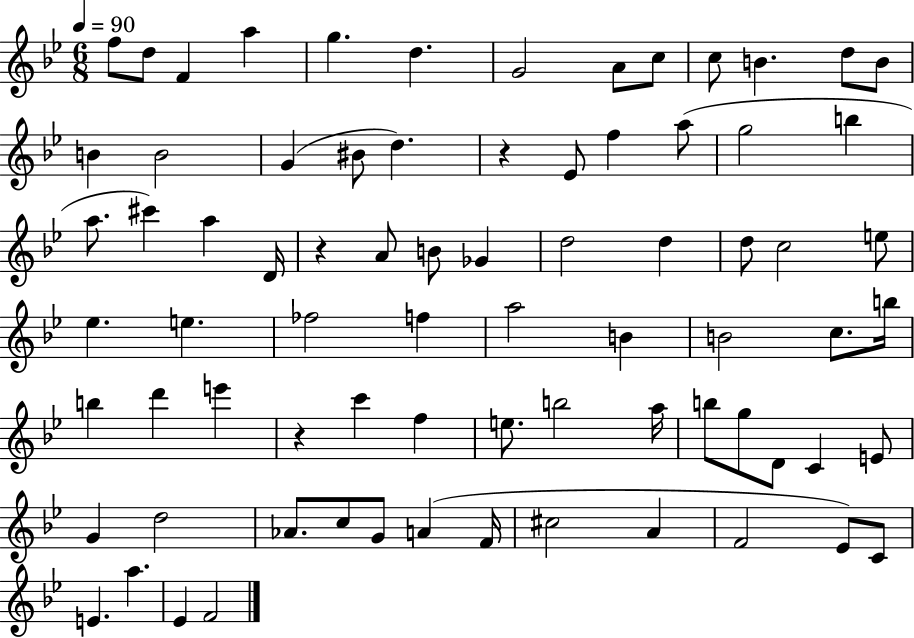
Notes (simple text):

F5/e D5/e F4/q A5/q G5/q. D5/q. G4/h A4/e C5/e C5/e B4/q. D5/e B4/e B4/q B4/h G4/q B#4/e D5/q. R/q Eb4/e F5/q A5/e G5/h B5/q A5/e. C#6/q A5/q D4/s R/q A4/e B4/e Gb4/q D5/h D5/q D5/e C5/h E5/e Eb5/q. E5/q. Fb5/h F5/q A5/h B4/q B4/h C5/e. B5/s B5/q D6/q E6/q R/q C6/q F5/q E5/e. B5/h A5/s B5/e G5/e D4/e C4/q E4/e G4/q D5/h Ab4/e. C5/e G4/e A4/q F4/s C#5/h A4/q F4/h Eb4/e C4/e E4/q. A5/q. Eb4/q F4/h